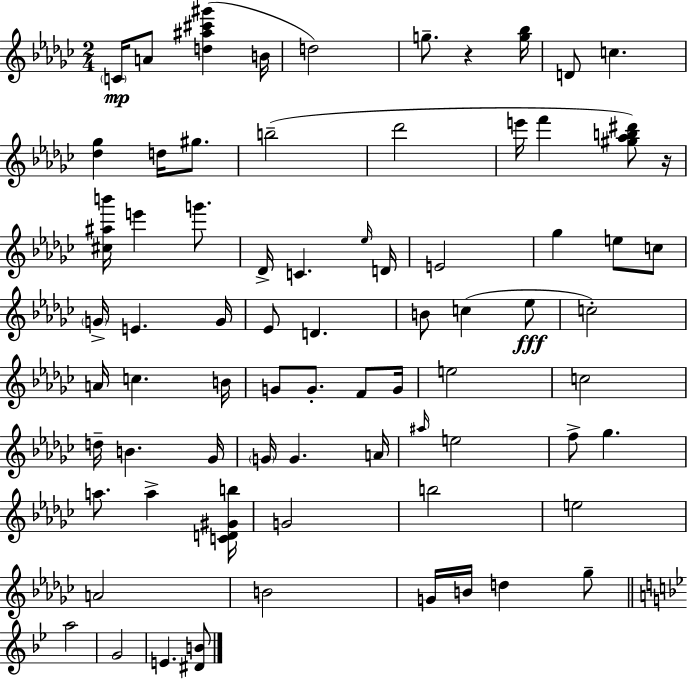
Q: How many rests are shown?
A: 2